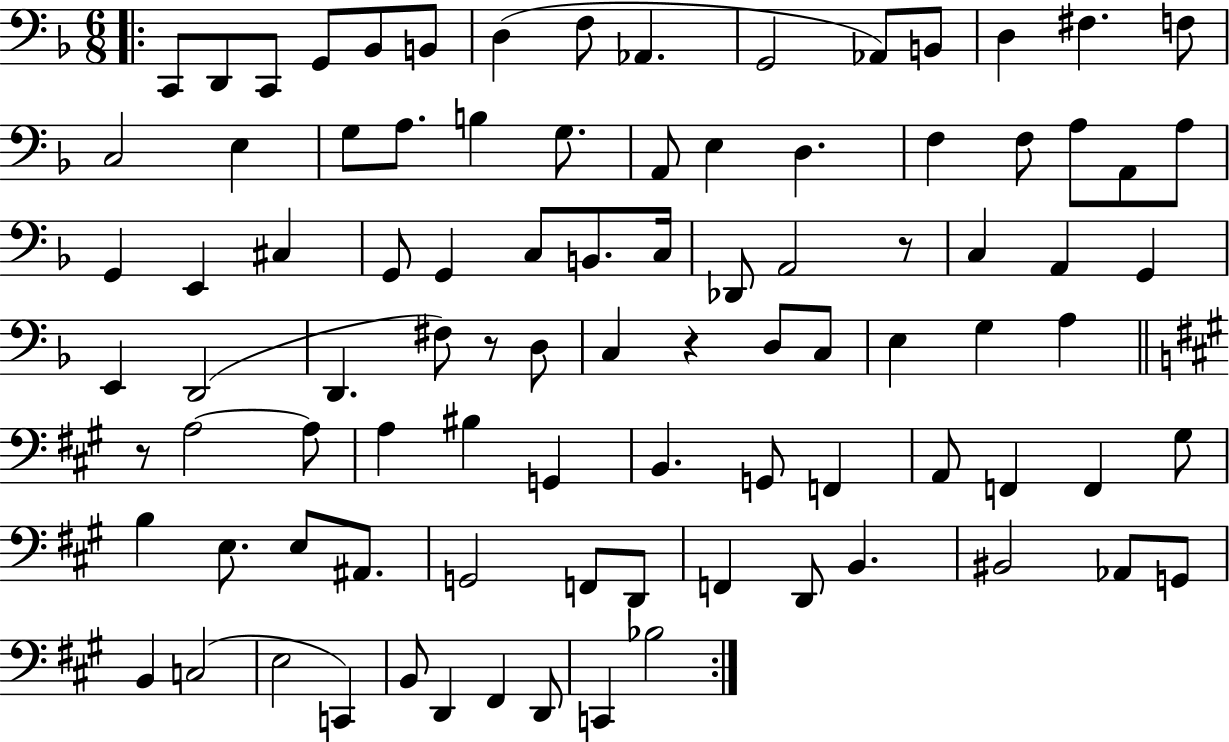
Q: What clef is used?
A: bass